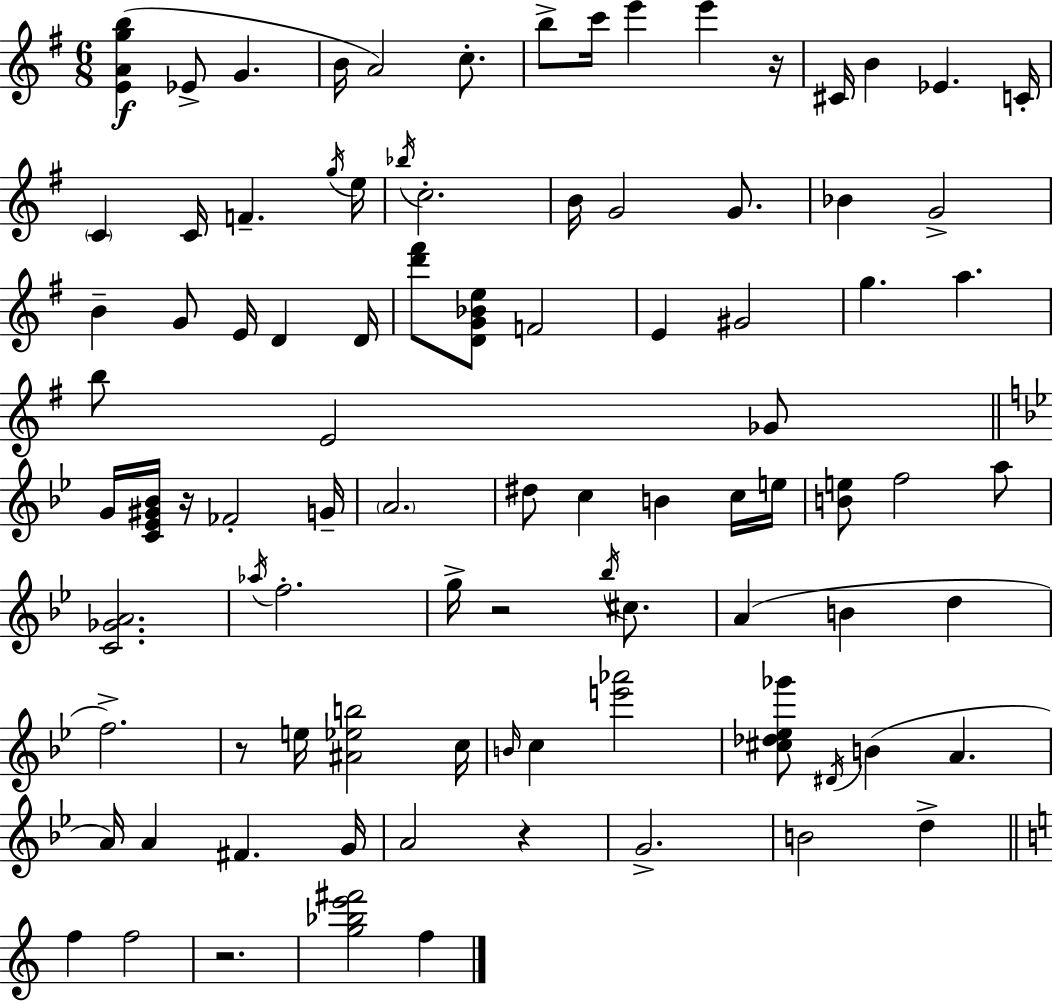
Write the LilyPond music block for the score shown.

{
  \clef treble
  \numericTimeSignature
  \time 6/8
  \key e \minor
  <e' a' g'' b''>4(\f ees'8-> g'4. | b'16 a'2) c''8.-. | b''8-> c'''16 e'''4 e'''4 r16 | cis'16 b'4 ees'4. c'16-. | \break \parenthesize c'4 c'16 f'4.-- \acciaccatura { g''16 } e''16 | \acciaccatura { bes''16 } c''2.-. | b'16 g'2 g'8. | bes'4 g'2-> | \break b'4-- g'8 e'16 d'4 d'16 | <d''' fis'''>8 <d' g' bes' e''>8 f'2 | e'4 gis'2 | g''4. a''4. | \break b''8 e'2 ges'8 | \bar "||" \break \key bes \major g'16 <c' ees' gis' bes'>16 r16 fes'2-. g'16-- | \parenthesize a'2. | dis''8 c''4 b'4 c''16 e''16 | <b' e''>8 f''2 a''8 | \break <c' ges' a'>2. | \acciaccatura { aes''16 } f''2.-. | g''16-> r2 \acciaccatura { bes''16 } cis''8. | a'4( b'4 d''4 | \break f''2.->) | r8 e''16 <ais' ees'' b''>2 c''16 | \grace { b'16 } c''4 <e''' aes'''>2 | <cis'' des'' ees'' ges'''>8 \acciaccatura { dis'16 } b'4( a'4. | \break a'16) a'4 fis'4. g'16 | a'2 r4 | g'2.-> | b'2 d''4-> | \break \bar "||" \break \key c \major f''4 f''2 | r2. | <g'' bes'' e''' fis'''>2 f''4 | \bar "|."
}